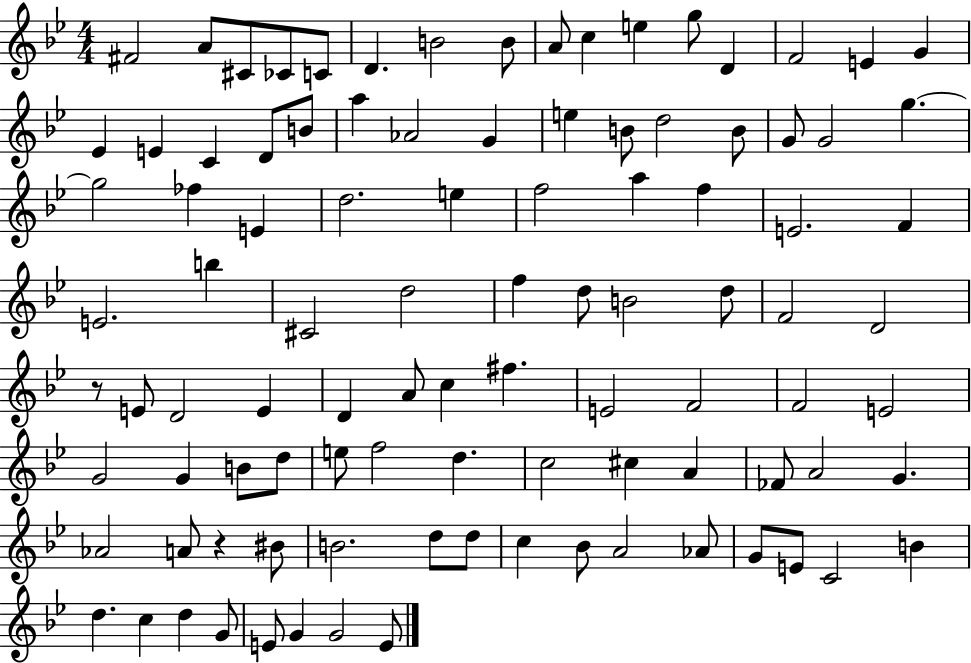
F#4/h A4/e C#4/e Cb4/e C4/e D4/q. B4/h B4/e A4/e C5/q E5/q G5/e D4/q F4/h E4/q G4/q Eb4/q E4/q C4/q D4/e B4/e A5/q Ab4/h G4/q E5/q B4/e D5/h B4/e G4/e G4/h G5/q. G5/h Fb5/q E4/q D5/h. E5/q F5/h A5/q F5/q E4/h. F4/q E4/h. B5/q C#4/h D5/h F5/q D5/e B4/h D5/e F4/h D4/h R/e E4/e D4/h E4/q D4/q A4/e C5/q F#5/q. E4/h F4/h F4/h E4/h G4/h G4/q B4/e D5/e E5/e F5/h D5/q. C5/h C#5/q A4/q Fb4/e A4/h G4/q. Ab4/h A4/e R/q B#4/e B4/h. D5/e D5/e C5/q Bb4/e A4/h Ab4/e G4/e E4/e C4/h B4/q D5/q. C5/q D5/q G4/e E4/e G4/q G4/h E4/e